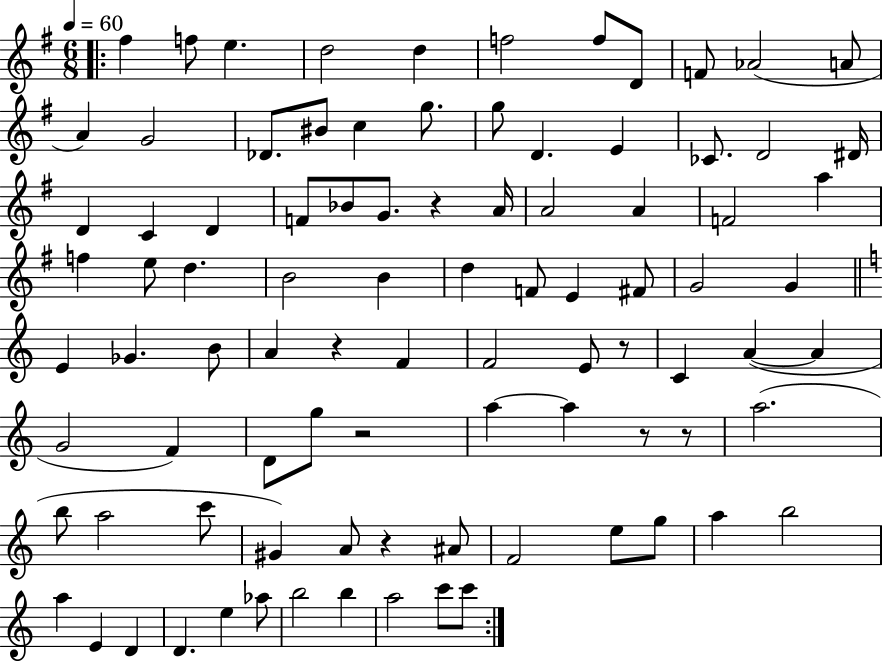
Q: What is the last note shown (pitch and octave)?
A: C6